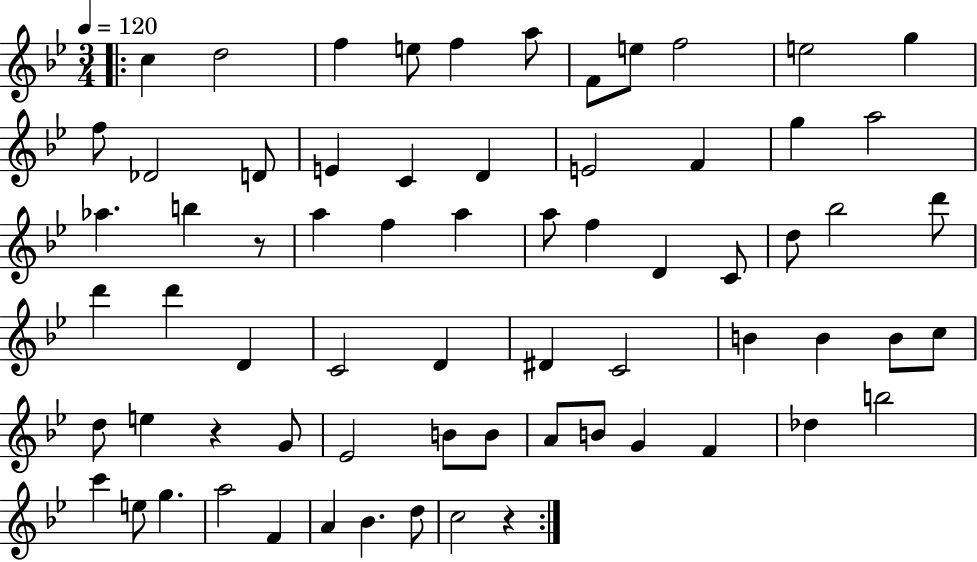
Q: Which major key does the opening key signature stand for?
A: Bb major